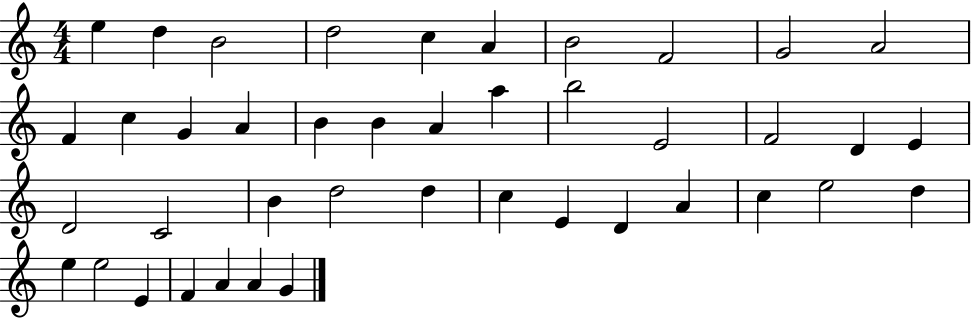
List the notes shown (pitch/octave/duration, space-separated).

E5/q D5/q B4/h D5/h C5/q A4/q B4/h F4/h G4/h A4/h F4/q C5/q G4/q A4/q B4/q B4/q A4/q A5/q B5/h E4/h F4/h D4/q E4/q D4/h C4/h B4/q D5/h D5/q C5/q E4/q D4/q A4/q C5/q E5/h D5/q E5/q E5/h E4/q F4/q A4/q A4/q G4/q